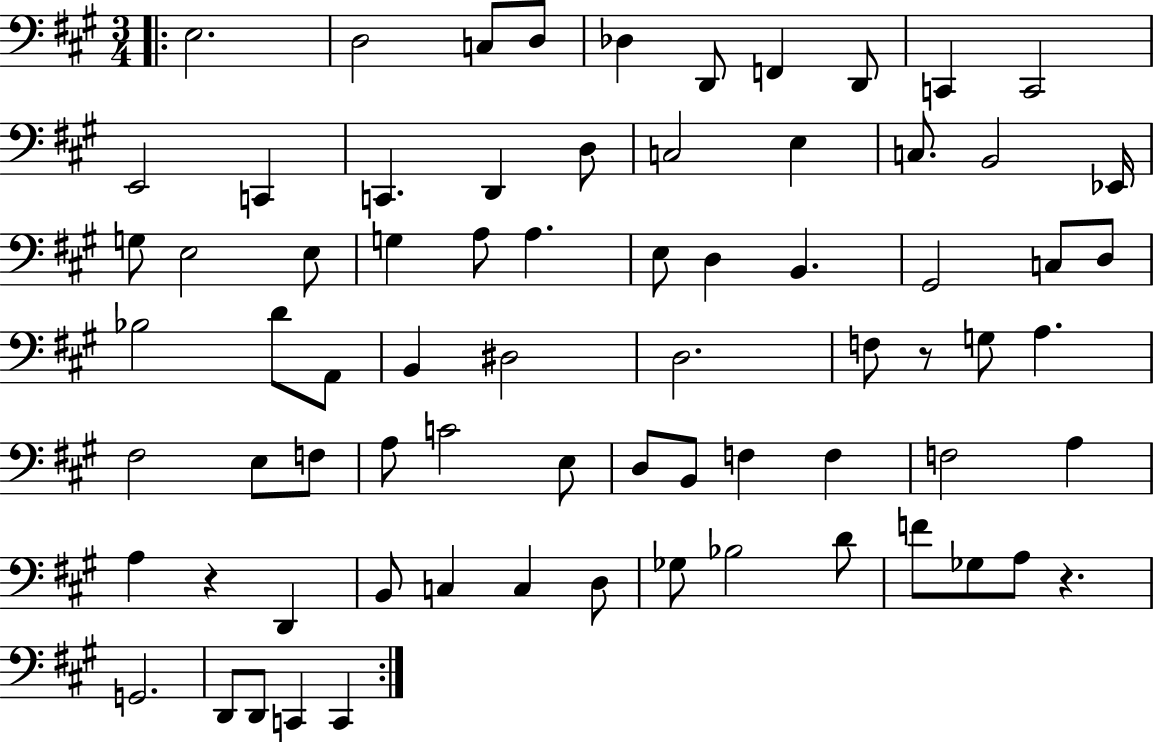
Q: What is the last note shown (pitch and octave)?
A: C2